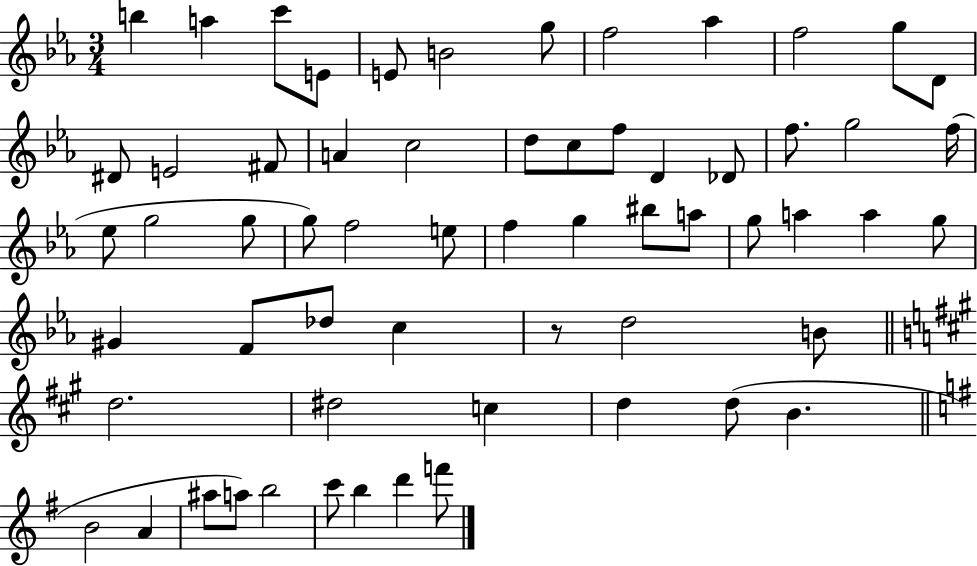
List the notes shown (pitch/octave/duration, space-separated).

B5/q A5/q C6/e E4/e E4/e B4/h G5/e F5/h Ab5/q F5/h G5/e D4/e D#4/e E4/h F#4/e A4/q C5/h D5/e C5/e F5/e D4/q Db4/e F5/e. G5/h F5/s Eb5/e G5/h G5/e G5/e F5/h E5/e F5/q G5/q B#5/e A5/e G5/e A5/q A5/q G5/e G#4/q F4/e Db5/e C5/q R/e D5/h B4/e D5/h. D#5/h C5/q D5/q D5/e B4/q. B4/h A4/q A#5/e A5/e B5/h C6/e B5/q D6/q F6/e